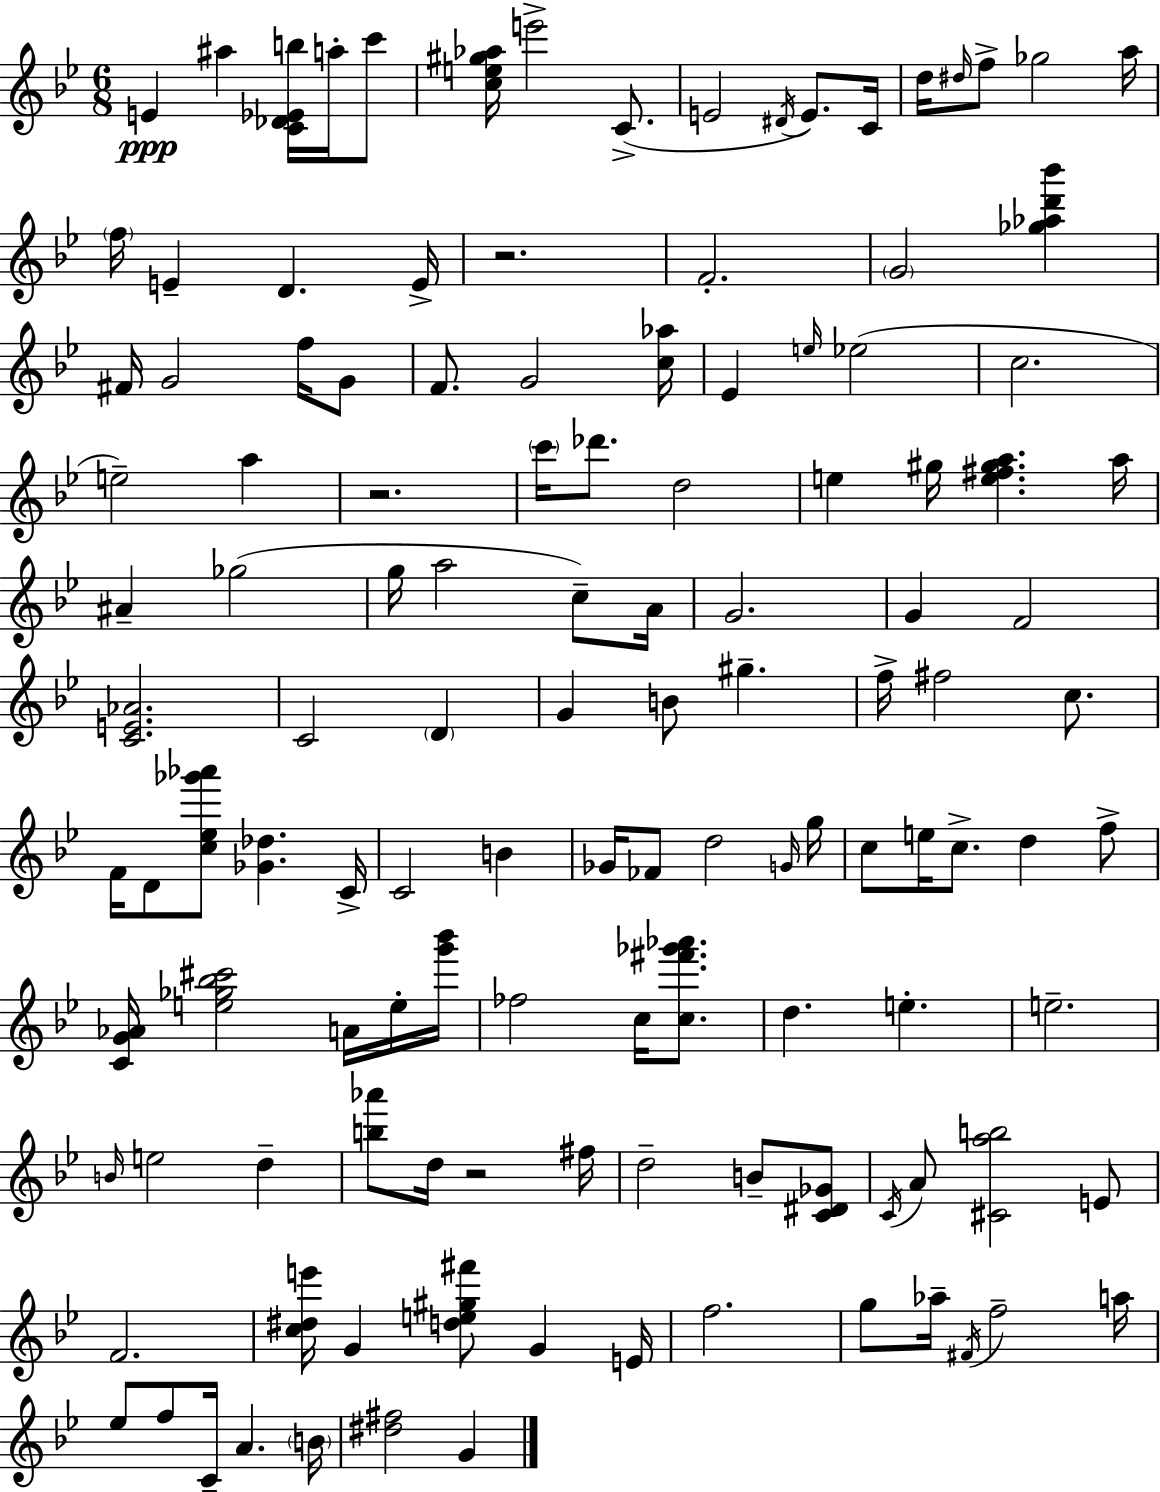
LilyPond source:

{
  \clef treble
  \numericTimeSignature
  \time 6/8
  \key bes \major
  e'4\ppp ais''4 <c' des' ees' b''>16 a''16-. c'''8 | <c'' e'' gis'' aes''>16 e'''2-> c'8.->( | e'2 \acciaccatura { dis'16 } e'8.) c'16 | d''16 \grace { dis''16 } f''8-> ges''2 a''16 | \break \parenthesize f''16 e'4-- d'4. e'16-> | r2. | f'2.-. | \parenthesize g'2 <ges'' aes'' d''' bes'''>4 | \break fis'16 g'2 f''16 g'8 | f'8. g'2 <c'' aes''>16 | ees'4 \grace { e''16 }( ees''2 | c''2. | \break e''2--) a''4 | r2. | \parenthesize c'''16 des'''8. d''2 | e''4 gis''16 <e'' fis'' gis'' a''>4. a''16 | \break ais'4-- ges''2( | g''16 a''2 c''8--) a'16 | g'2. | g'4 f'2 | \break <c' e' aes'>2. | c'2 \parenthesize d'4 | g'4 b'8 gis''4.-- | f''16-> fis''2 c''8. | \break f'16 d'8 <c'' ees'' ges''' aes'''>8 <ges' des''>4. c'16-> | c'2 b'4 | ges'16 fes'8 d''2 \grace { g'16 } g''16 | c''8 e''16 c''8.-> d''4 f''8-> | \break <c' g' aes'>16 <e'' ges'' bes'' cis'''>2 a'16 e''16-. <g''' bes'''>16 | fes''2 c''16 <c'' fis''' ges''' aes'''>8. | d''4. e''4.-. | e''2.-- | \break \grace { b'16 } e''2 d''4-- | <b'' aes'''>8 d''16 r2 fis''16 | d''2-- b'8-- <c' dis' ges'>8 | \acciaccatura { c'16 } a'8 <cis' a'' b''>2 e'8 | \break f'2. | <c'' dis'' e'''>16 g'4 <d'' e'' gis'' fis'''>8 g'4 e'16 | f''2. | g''8 aes''16-- \acciaccatura { fis'16 } f''2-- a''16 | \break ees''8 f''8 c'16-- a'4. \parenthesize b'16 | <dis'' fis''>2 g'4 | \bar "|."
}